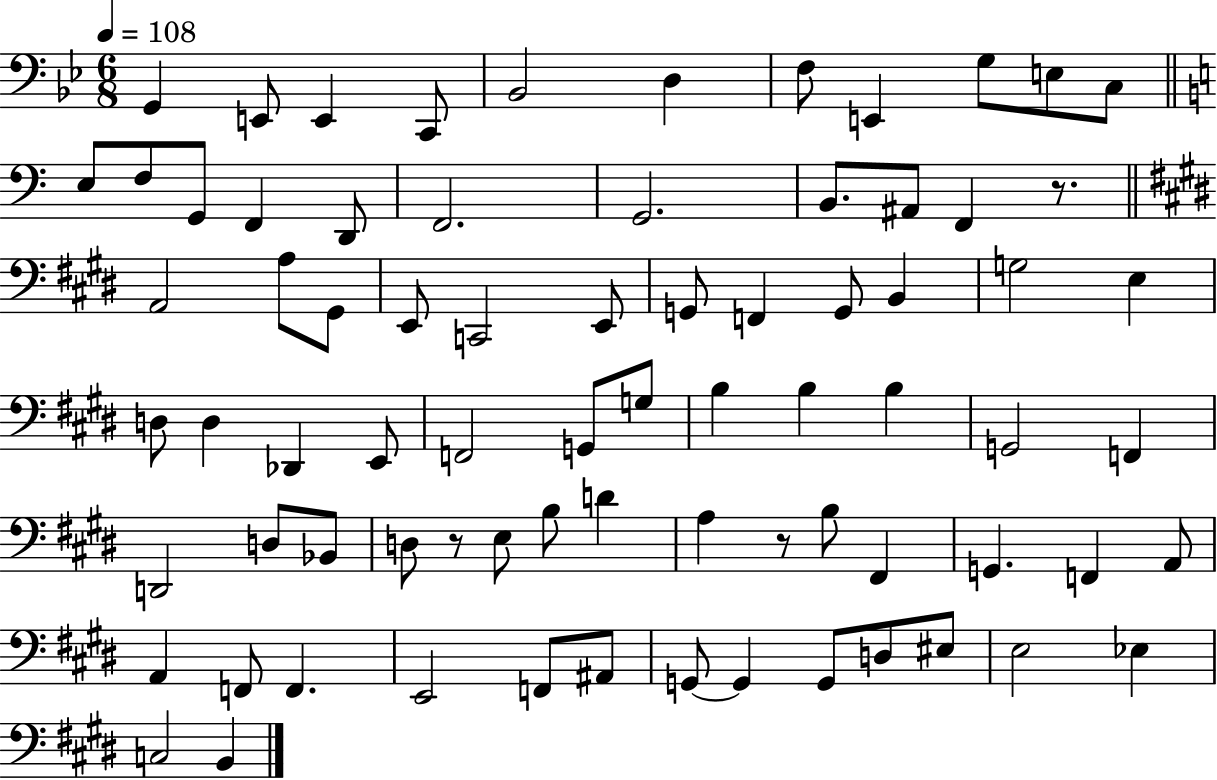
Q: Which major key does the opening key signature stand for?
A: Bb major